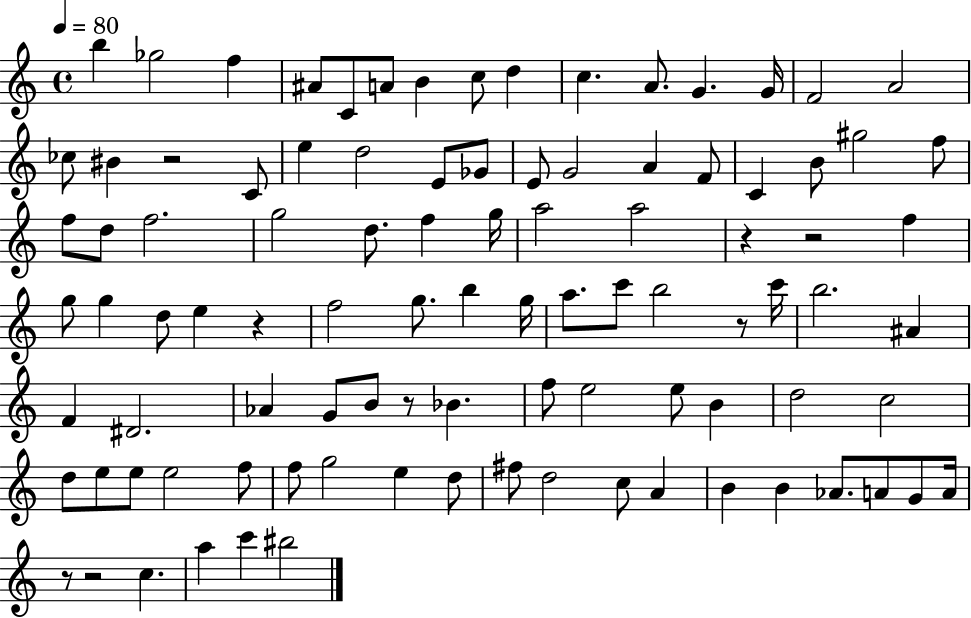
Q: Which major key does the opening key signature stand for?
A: C major